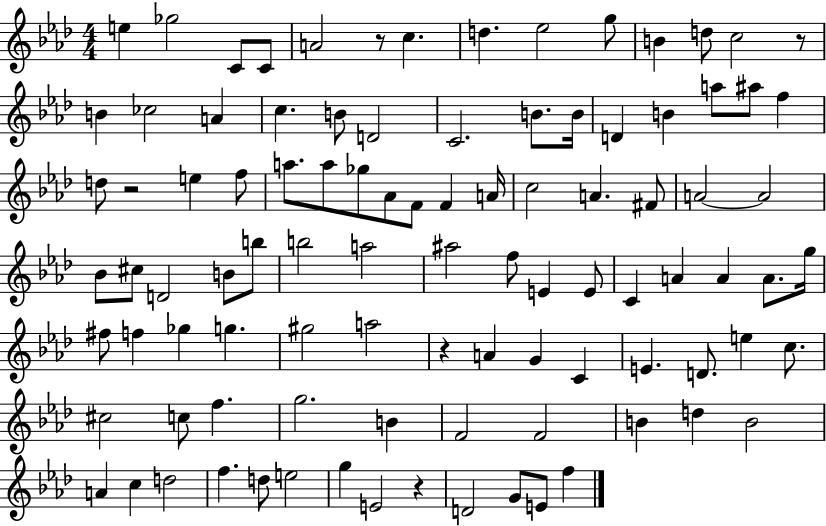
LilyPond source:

{
  \clef treble
  \numericTimeSignature
  \time 4/4
  \key aes \major
  e''4 ges''2 c'8 c'8 | a'2 r8 c''4. | d''4. ees''2 g''8 | b'4 d''8 c''2 r8 | \break b'4 ces''2 a'4 | c''4. b'8 d'2 | c'2. b'8. b'16 | d'4 b'4 a''8 ais''8 f''4 | \break d''8 r2 e''4 f''8 | a''8. a''8 ges''8 aes'8 f'8 f'4 a'16 | c''2 a'4. fis'8 | a'2~ a'2 | \break bes'8 cis''8 d'2 b'8 b''8 | b''2 a''2 | ais''2 f''8 e'4 e'8 | c'4 a'4 a'4 a'8. g''16 | \break fis''8 f''4 ges''4 g''4. | gis''2 a''2 | r4 a'4 g'4 c'4 | e'4. d'8. e''4 c''8. | \break cis''2 c''8 f''4. | g''2. b'4 | f'2 f'2 | b'4 d''4 b'2 | \break a'4 c''4 d''2 | f''4. d''8 e''2 | g''4 e'2 r4 | d'2 g'8 e'8 f''4 | \break \bar "|."
}